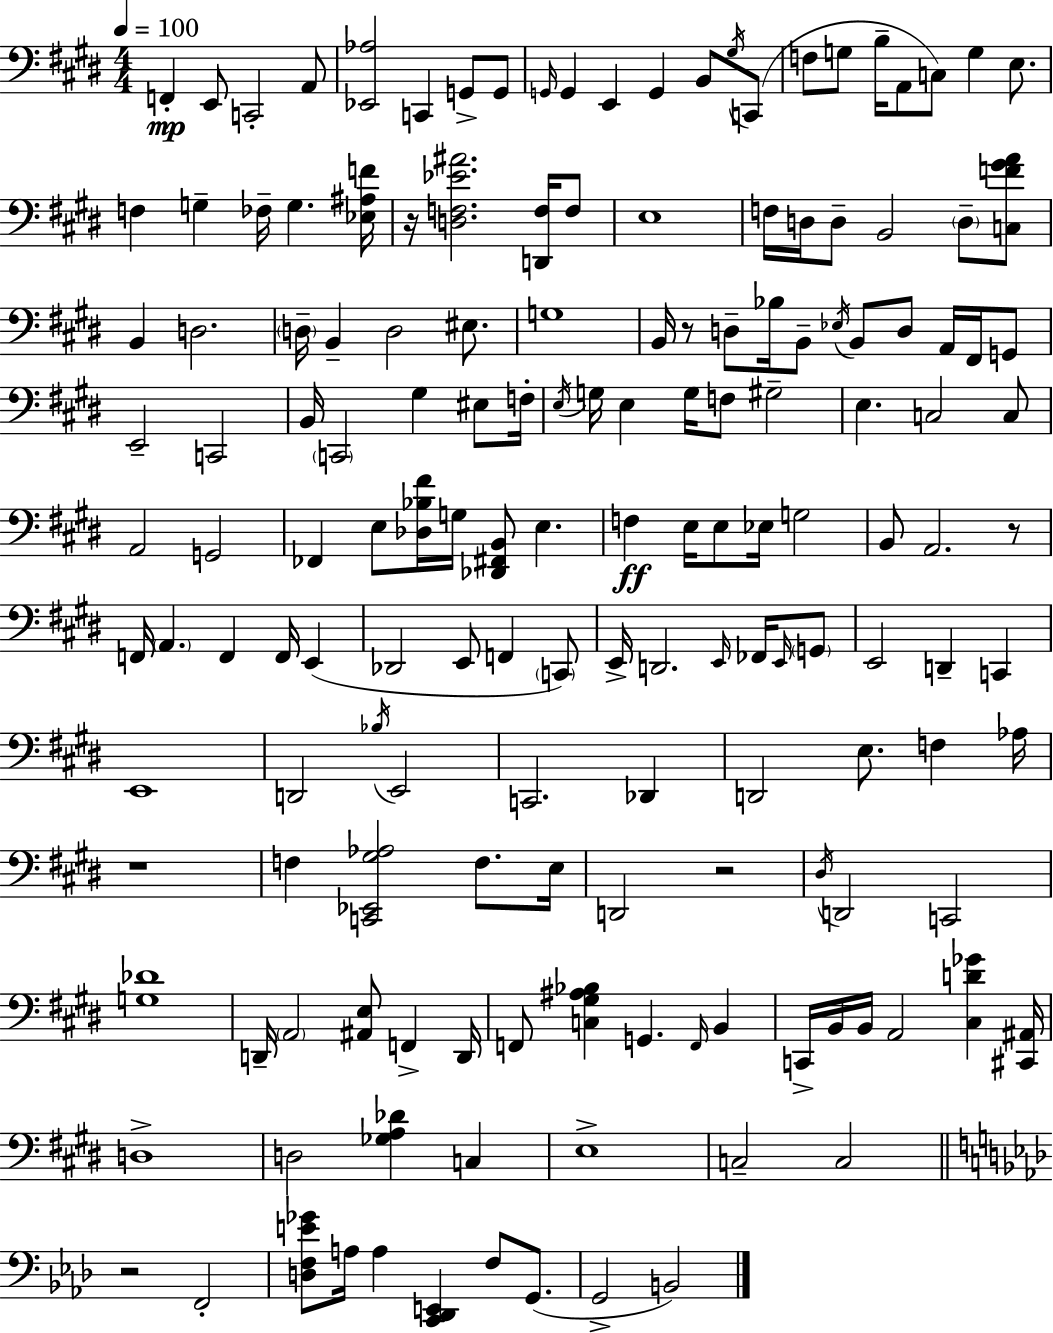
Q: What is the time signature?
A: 4/4